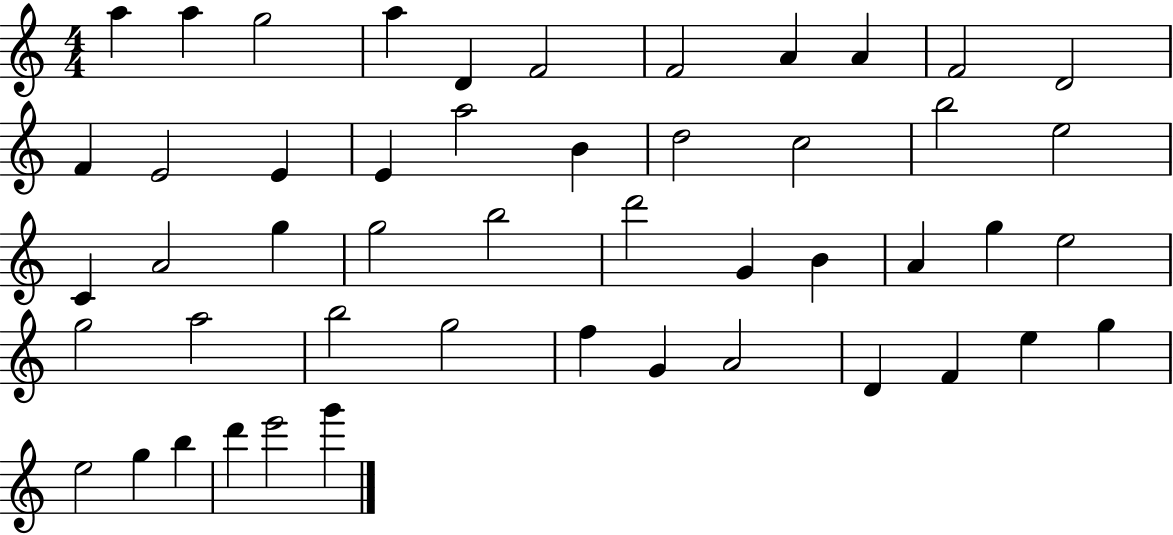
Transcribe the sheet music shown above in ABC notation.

X:1
T:
M:4/4
L:1/8
K:C
a2 a2 g4 | a2 D2 F4 | F4 A2 A2 | F4 D4 |
F2 E4 E2 | E2 a4 B2 | d4 c4 | b4 e4 |
C2 A4 g2 | g4 b4 | d'4 G2 B2 | A2 g2 e4 |
g4 a4 | b4 g4 | f2 G2 A4 | D2 F2 e2 g2 |
e4 g2 b2 | d'2 e'4 g'2 |]